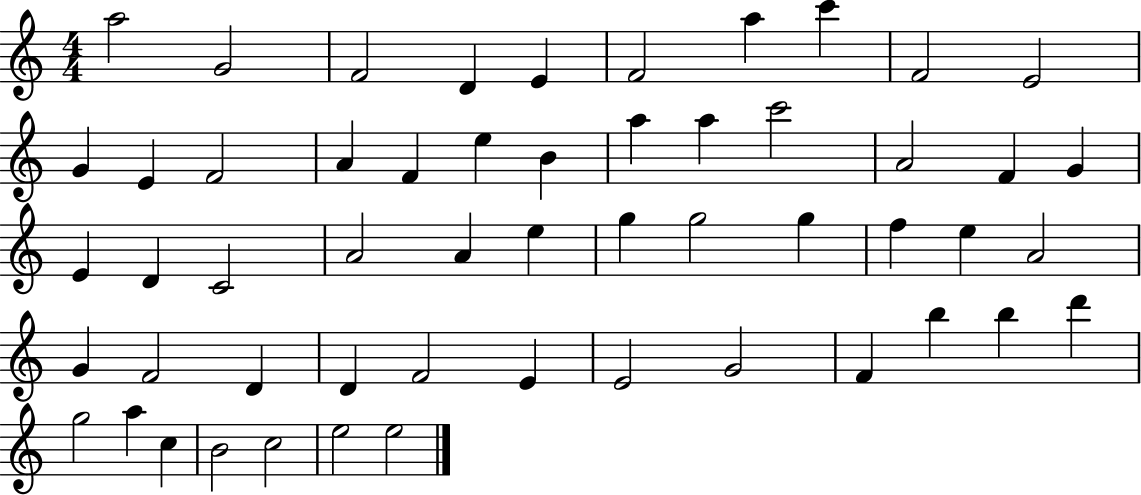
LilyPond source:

{
  \clef treble
  \numericTimeSignature
  \time 4/4
  \key c \major
  a''2 g'2 | f'2 d'4 e'4 | f'2 a''4 c'''4 | f'2 e'2 | \break g'4 e'4 f'2 | a'4 f'4 e''4 b'4 | a''4 a''4 c'''2 | a'2 f'4 g'4 | \break e'4 d'4 c'2 | a'2 a'4 e''4 | g''4 g''2 g''4 | f''4 e''4 a'2 | \break g'4 f'2 d'4 | d'4 f'2 e'4 | e'2 g'2 | f'4 b''4 b''4 d'''4 | \break g''2 a''4 c''4 | b'2 c''2 | e''2 e''2 | \bar "|."
}